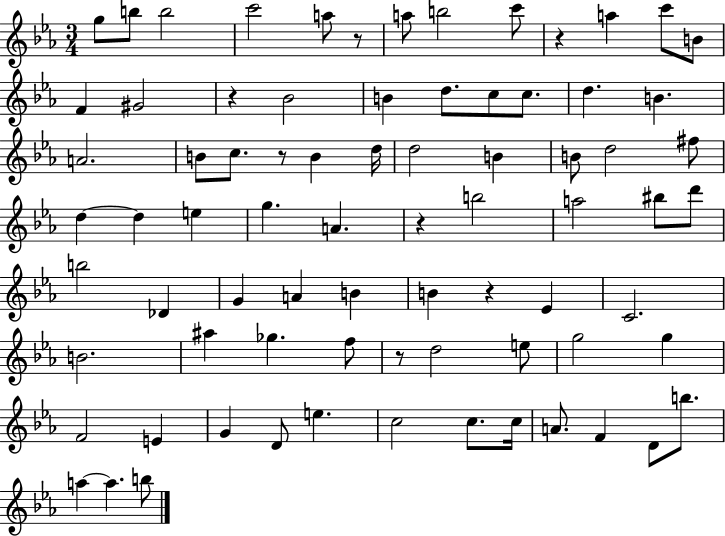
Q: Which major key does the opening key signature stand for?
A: Eb major